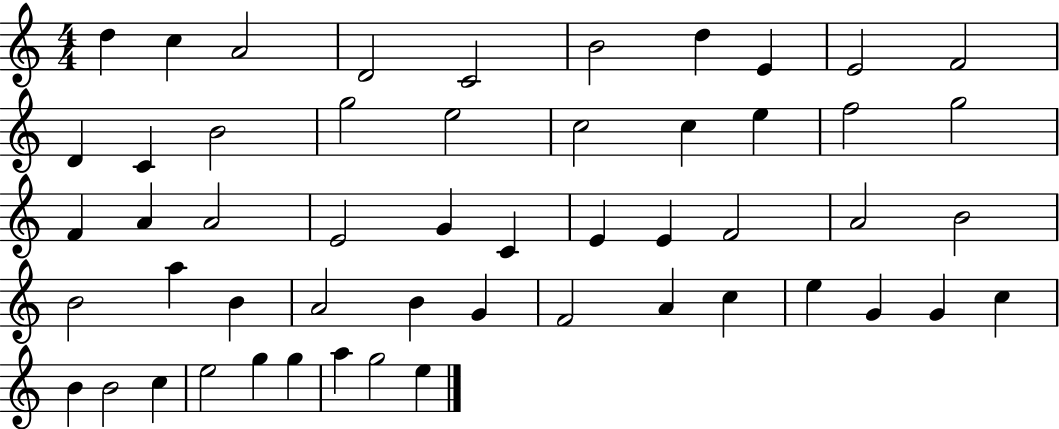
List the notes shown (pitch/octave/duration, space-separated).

D5/q C5/q A4/h D4/h C4/h B4/h D5/q E4/q E4/h F4/h D4/q C4/q B4/h G5/h E5/h C5/h C5/q E5/q F5/h G5/h F4/q A4/q A4/h E4/h G4/q C4/q E4/q E4/q F4/h A4/h B4/h B4/h A5/q B4/q A4/h B4/q G4/q F4/h A4/q C5/q E5/q G4/q G4/q C5/q B4/q B4/h C5/q E5/h G5/q G5/q A5/q G5/h E5/q